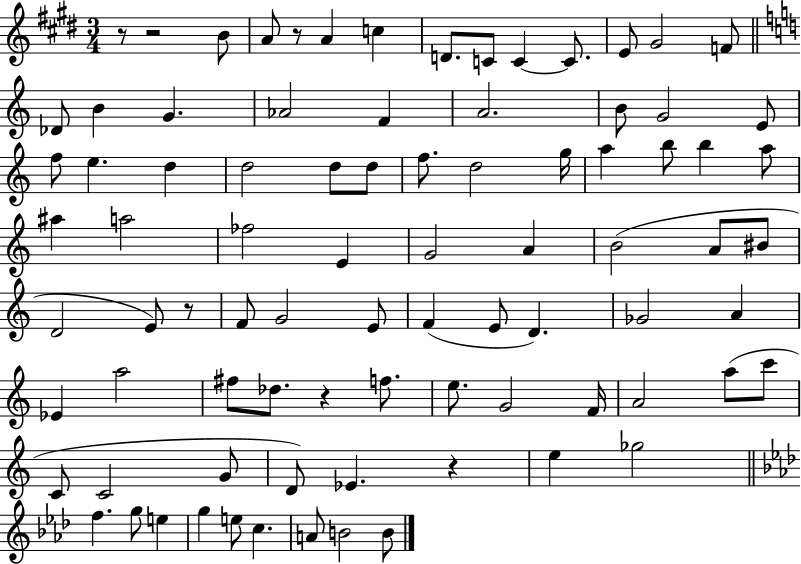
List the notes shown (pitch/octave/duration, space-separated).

R/e R/h B4/e A4/e R/e A4/q C5/q D4/e. C4/e C4/q C4/e. E4/e G#4/h F4/e Db4/e B4/q G4/q. Ab4/h F4/q A4/h. B4/e G4/h E4/e F5/e E5/q. D5/q D5/h D5/e D5/e F5/e. D5/h G5/s A5/q B5/e B5/q A5/e A#5/q A5/h Fb5/h E4/q G4/h A4/q B4/h A4/e B#4/e D4/h E4/e R/e F4/e G4/h E4/e F4/q E4/e D4/q. Gb4/h A4/q Eb4/q A5/h F#5/e Db5/e. R/q F5/e. E5/e. G4/h F4/s A4/h A5/e C6/e C4/e C4/h G4/e D4/e Eb4/q. R/q E5/q Gb5/h F5/q. G5/e E5/q G5/q E5/e C5/q. A4/e B4/h B4/e